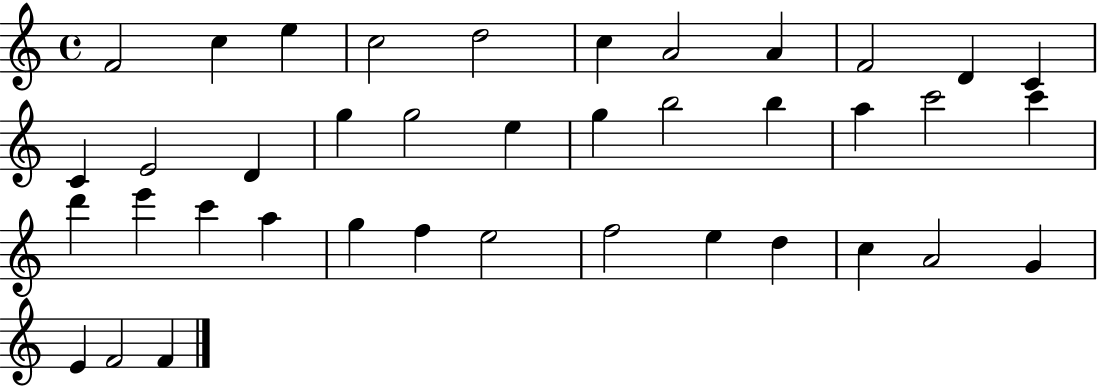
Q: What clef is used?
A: treble